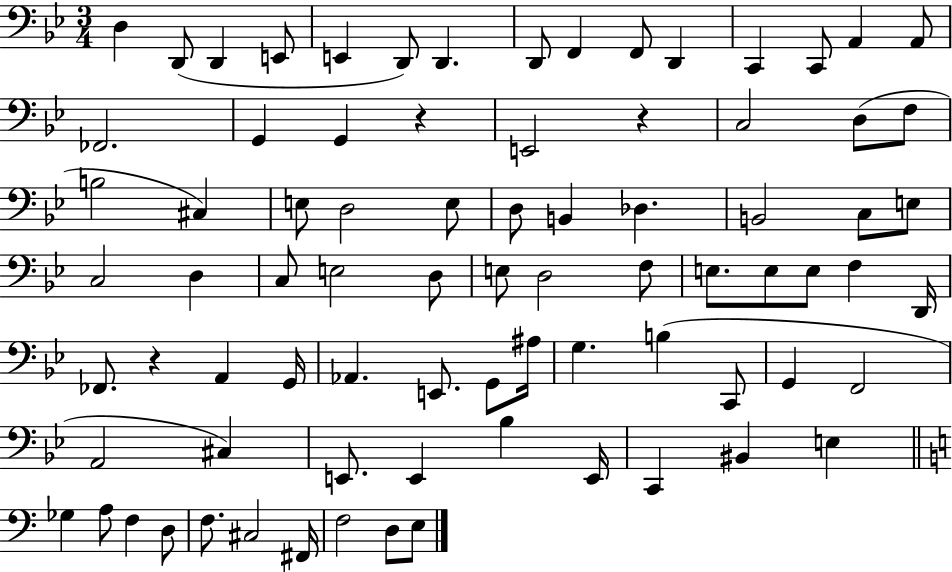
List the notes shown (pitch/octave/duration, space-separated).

D3/q D2/e D2/q E2/e E2/q D2/e D2/q. D2/e F2/q F2/e D2/q C2/q C2/e A2/q A2/e Fb2/h. G2/q G2/q R/q E2/h R/q C3/h D3/e F3/e B3/h C#3/q E3/e D3/h E3/e D3/e B2/q Db3/q. B2/h C3/e E3/e C3/h D3/q C3/e E3/h D3/e E3/e D3/h F3/e E3/e. E3/e E3/e F3/q D2/s Fb2/e. R/q A2/q G2/s Ab2/q. E2/e. G2/e A#3/s G3/q. B3/q C2/e G2/q F2/h A2/h C#3/q E2/e. E2/q Bb3/q E2/s C2/q B#2/q E3/q Gb3/q A3/e F3/q D3/e F3/e. C#3/h F#2/s F3/h D3/e E3/e